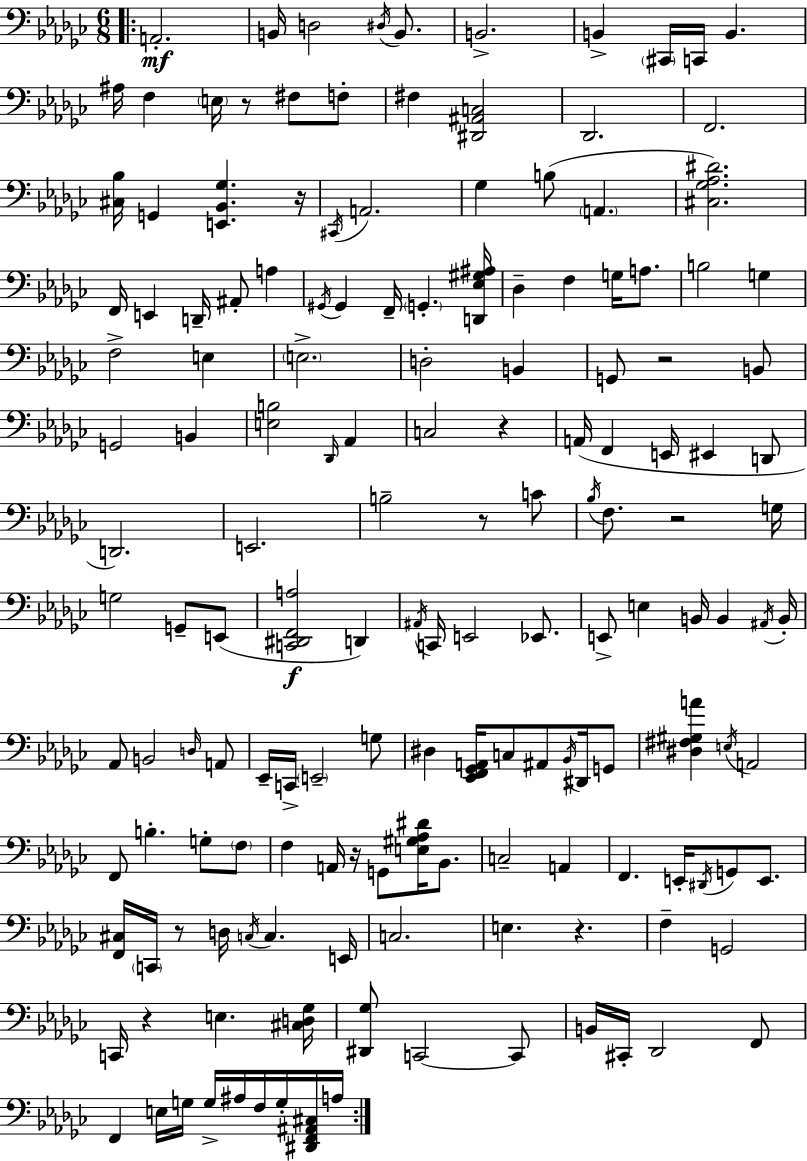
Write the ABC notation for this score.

X:1
T:
M:6/8
L:1/8
K:Ebm clef=bass
|: !mf!.=A,,6 | =B,,/2 =D,4 {/^D,/2} =B,,3/2 | !accent!=B,,6 | !accent!=B,,2 ^C,,/2 =C,,/2 =B,,3 |
^A,/2 F,2 =E,/2 z ^F, .=F, | ^F,2 [^D,,^A,,=C,]4 | D,,6 | F,,6 |
[^C,B,]/2 =G,,2 [=E,,B,,_G,]3 z/2 | {/^C,,/2} =A,,6 | G,2 (=B, =A,,3 | [^C,G,A,^D]6) |
F,,/2 =E,,2 !tenuto!=D,,/2 .^A,, =A,2 | {/^G,,/2} ^G,,2 !tenuto!F,,/2 .=G,,3 [=D,,E,^G,^A,]/2 | !tenuto!D,2 F,2 =G,/2 =A,3/2 | =B,4 =G,2 |
!accent!F,4 =E,2 | !accent!=E,6 | .=D,4 =B,,2 | =G,, z4 =B,, |
=G,,4 =B,,2 | [=E,=B,]4 {D,,/2} A,,2 | =C,4 z2 | (=A,,/2 F,,2 =E,,/2 ^E,,2 =D,, |
=D,,6) | =E,,6 | !tenuto!=B,4 z =C | {/B,/2} F,3/2 z4 =G,/2 |
=G,4 !tenuto!=G,, (=E,, | !f![=C,,^D,,F,,=A,]4 =D,,2) | {/^A,,/2} =C,,/2 =E,,4 _E,,3/2 | !accent!=E,, =E,2 =B,,/2 =B,,2 {/^A,,/2} .=B,,/2 |
A,, =B,,4 {=D,/2} =A,, | !tenuto!E,,/2 !accent!=C,,/2 !tenuto!=E,,4 =G, | ^D,2 [E,,F,,G,,=A,,]/2 =C, ^A,, {/B,,/2} ^D,,/2 =G,, | [^D,^F,^G,=A]2 {/=E,/2} =A,,4 |
F,, .=B,3 .=G, F, | F,2 =A,,/2 z/2 =G,, [=E,^G,_A,^D]/2 B,,3/2 | !tenuto!=C,4 =A,,2 | F,,3 .=E,,/2 {/^D,,/2} =G,, =E,,3/2 |
[F,,^C,]/2 =C,,/2 z =D,/2 {/=C,/2} =C,3 =E,,/2 | =C,6 | =E,3 z3 | !tenuto!F,2 =G,,4 |
=C,,/2 z2 =E,3 [^C,=D,G,]/2 | [^D,,G,] =C,,4- =C,, | =B,,/2 .^C,,/2 D,,4 F,, | F,,2 =E,/2 =G,/2 !accent!=G,/2 ^A,/2 F,/2 .=G,/2 [^D,,F,,^A,,^C,]/2 =A,/2 :|